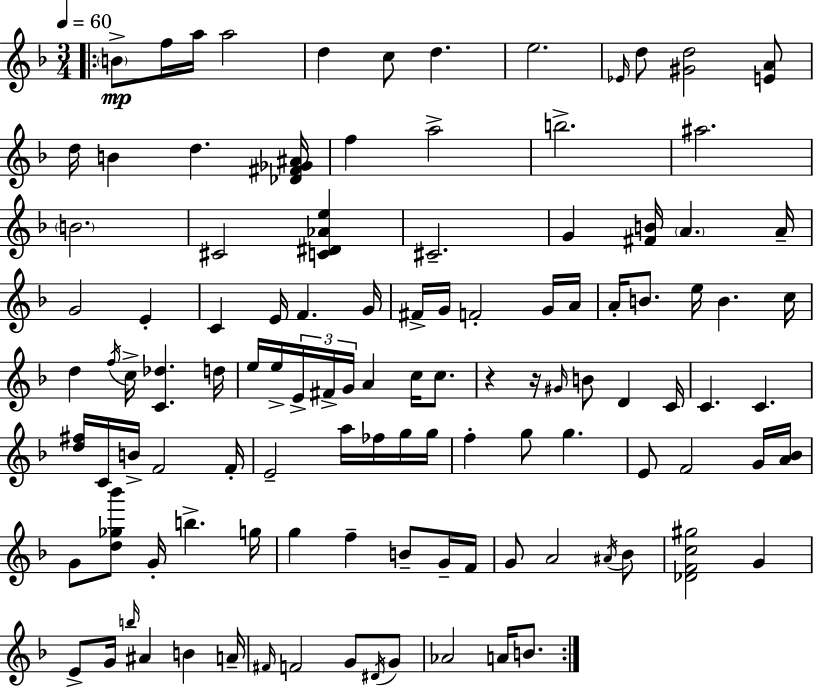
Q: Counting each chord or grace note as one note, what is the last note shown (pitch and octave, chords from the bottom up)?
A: B4